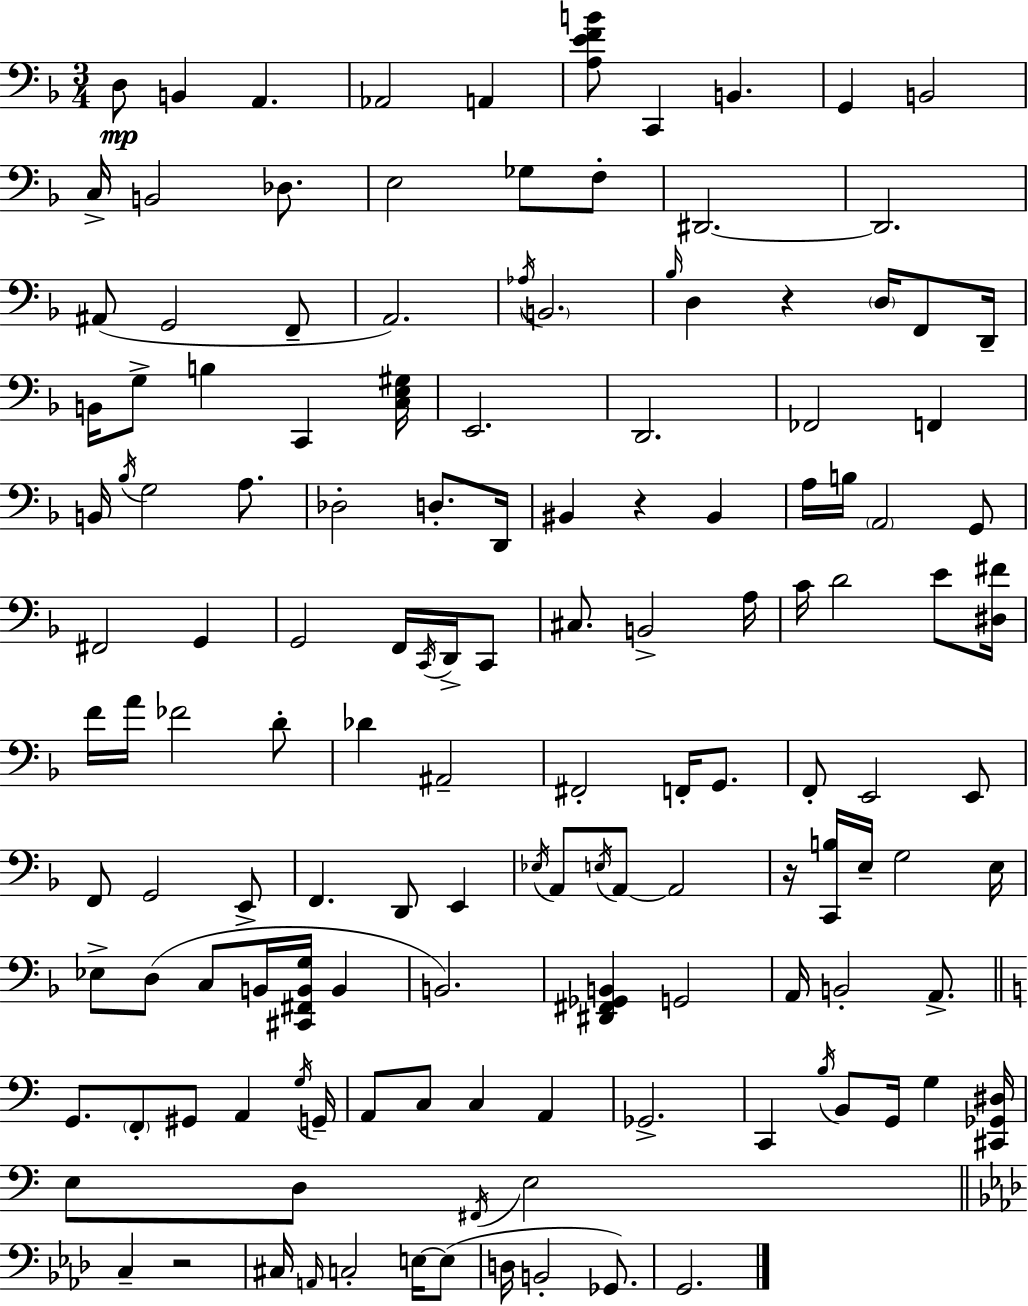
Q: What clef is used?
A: bass